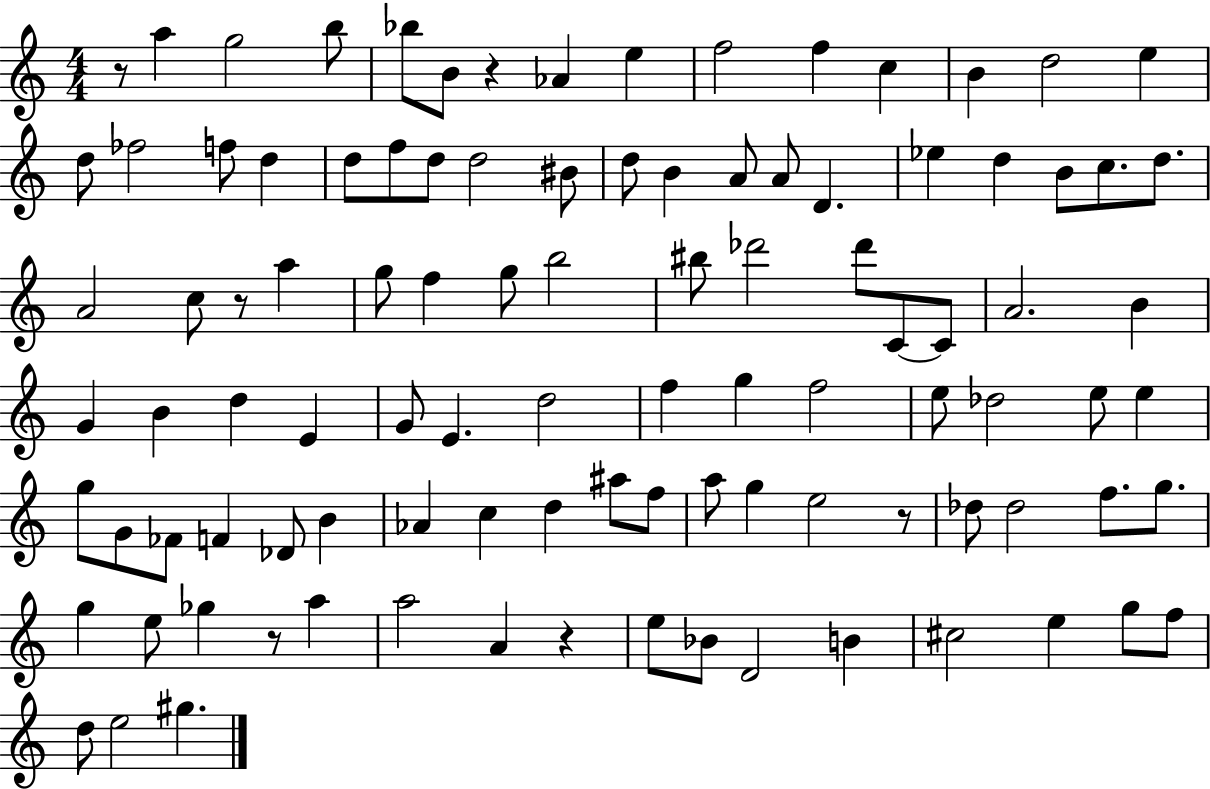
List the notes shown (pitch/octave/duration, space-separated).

R/e A5/q G5/h B5/e Bb5/e B4/e R/q Ab4/q E5/q F5/h F5/q C5/q B4/q D5/h E5/q D5/e Fb5/h F5/e D5/q D5/e F5/e D5/e D5/h B#4/e D5/e B4/q A4/e A4/e D4/q. Eb5/q D5/q B4/e C5/e. D5/e. A4/h C5/e R/e A5/q G5/e F5/q G5/e B5/h B#5/e Db6/h Db6/e C4/e C4/e A4/h. B4/q G4/q B4/q D5/q E4/q G4/e E4/q. D5/h F5/q G5/q F5/h E5/e Db5/h E5/e E5/q G5/e G4/e Fb4/e F4/q Db4/e B4/q Ab4/q C5/q D5/q A#5/e F5/e A5/e G5/q E5/h R/e Db5/e Db5/h F5/e. G5/e. G5/q E5/e Gb5/q R/e A5/q A5/h A4/q R/q E5/e Bb4/e D4/h B4/q C#5/h E5/q G5/e F5/e D5/e E5/h G#5/q.